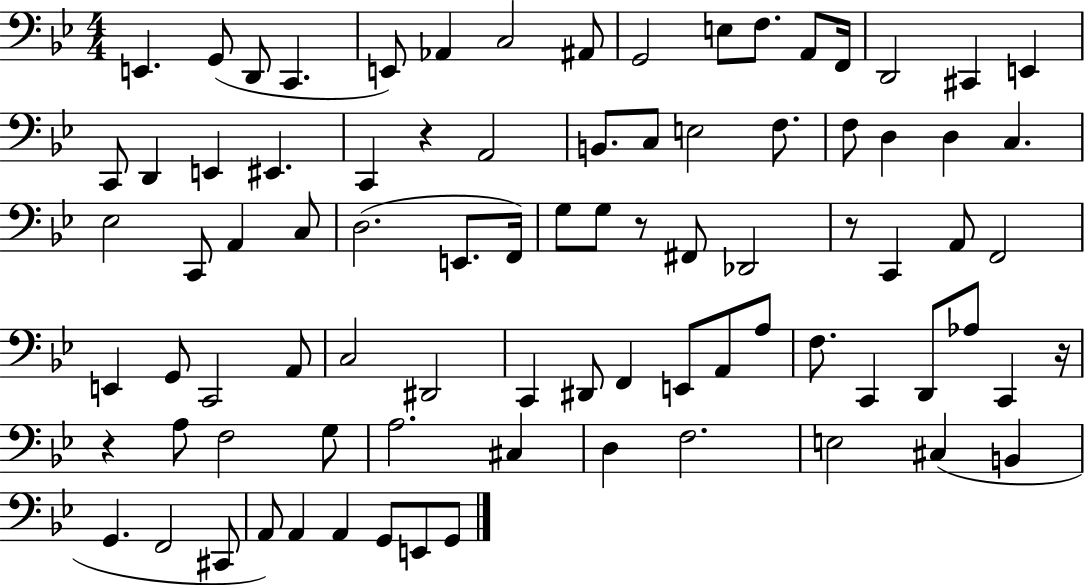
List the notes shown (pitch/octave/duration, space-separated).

E2/q. G2/e D2/e C2/q. E2/e Ab2/q C3/h A#2/e G2/h E3/e F3/e. A2/e F2/s D2/h C#2/q E2/q C2/e D2/q E2/q E#2/q. C2/q R/q A2/h B2/e. C3/e E3/h F3/e. F3/e D3/q D3/q C3/q. Eb3/h C2/e A2/q C3/e D3/h. E2/e. F2/s G3/e G3/e R/e F#2/e Db2/h R/e C2/q A2/e F2/h E2/q G2/e C2/h A2/e C3/h D#2/h C2/q D#2/e F2/q E2/e A2/e A3/e F3/e. C2/q D2/e Ab3/e C2/q R/s R/q A3/e F3/h G3/e A3/h. C#3/q D3/q F3/h. E3/h C#3/q B2/q G2/q. F2/h C#2/e A2/e A2/q A2/q G2/e E2/e G2/e